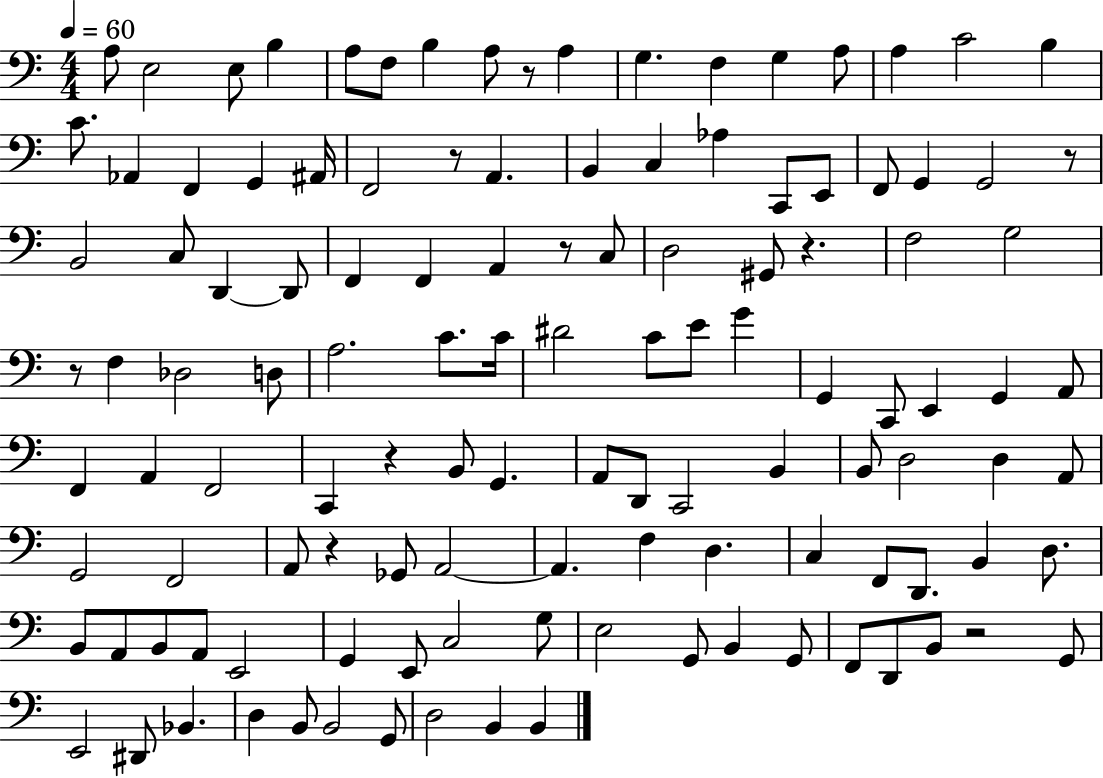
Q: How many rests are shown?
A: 9